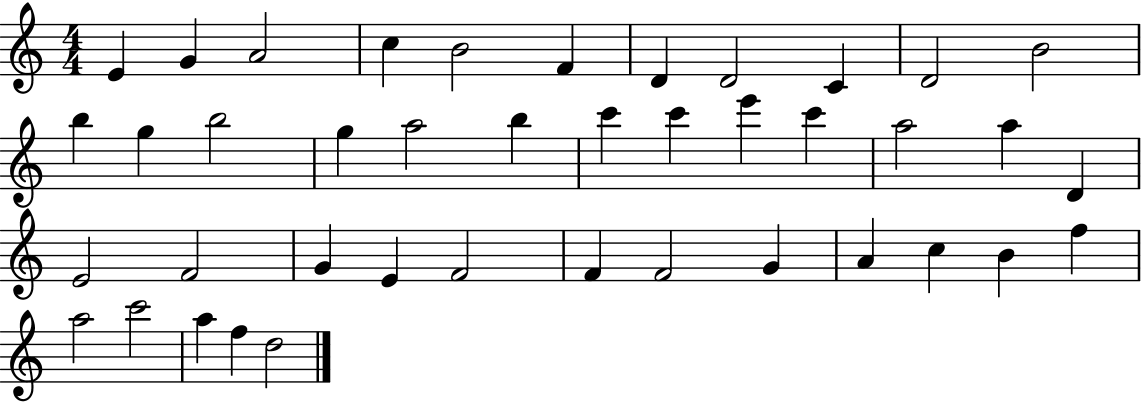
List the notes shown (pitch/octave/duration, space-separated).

E4/q G4/q A4/h C5/q B4/h F4/q D4/q D4/h C4/q D4/h B4/h B5/q G5/q B5/h G5/q A5/h B5/q C6/q C6/q E6/q C6/q A5/h A5/q D4/q E4/h F4/h G4/q E4/q F4/h F4/q F4/h G4/q A4/q C5/q B4/q F5/q A5/h C6/h A5/q F5/q D5/h